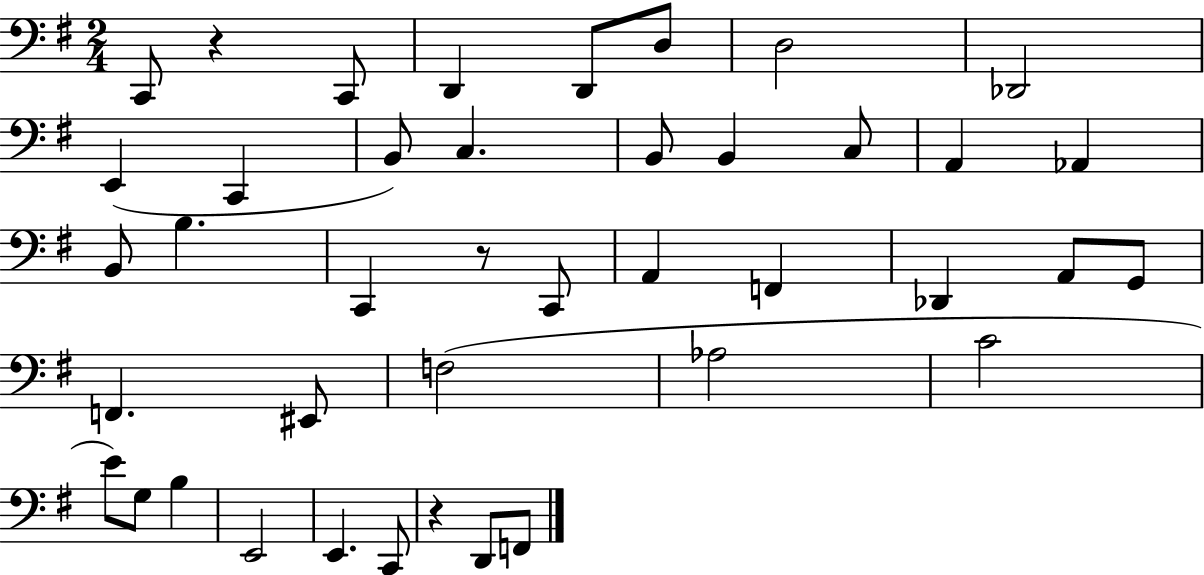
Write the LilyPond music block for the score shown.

{
  \clef bass
  \numericTimeSignature
  \time 2/4
  \key g \major
  c,8 r4 c,8 | d,4 d,8 d8 | d2 | des,2 | \break e,4( c,4 | b,8) c4. | b,8 b,4 c8 | a,4 aes,4 | \break b,8 b4. | c,4 r8 c,8 | a,4 f,4 | des,4 a,8 g,8 | \break f,4. eis,8 | f2( | aes2 | c'2 | \break e'8) g8 b4 | e,2 | e,4. c,8 | r4 d,8 f,8 | \break \bar "|."
}